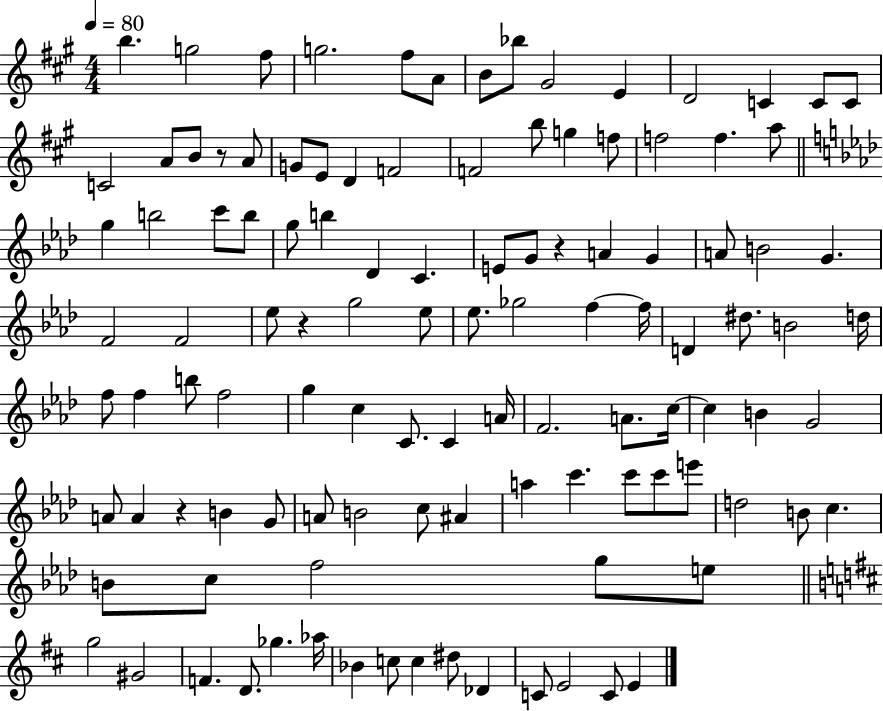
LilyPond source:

{
  \clef treble
  \numericTimeSignature
  \time 4/4
  \key a \major
  \tempo 4 = 80
  b''4. g''2 fis''8 | g''2. fis''8 a'8 | b'8 bes''8 gis'2 e'4 | d'2 c'4 c'8 c'8 | \break c'2 a'8 b'8 r8 a'8 | g'8 e'8 d'4 f'2 | f'2 b''8 g''4 f''8 | f''2 f''4. a''8 | \break \bar "||" \break \key aes \major g''4 b''2 c'''8 b''8 | g''8 b''4 des'4 c'4. | e'8 g'8 r4 a'4 g'4 | a'8 b'2 g'4. | \break f'2 f'2 | ees''8 r4 g''2 ees''8 | ees''8. ges''2 f''4~ f''16 | d'4 dis''8. b'2 d''16 | \break f''8 f''4 b''8 f''2 | g''4 c''4 c'8. c'4 a'16 | f'2. a'8. c''16~ | c''4 b'4 g'2 | \break a'8 a'4 r4 b'4 g'8 | a'8 b'2 c''8 ais'4 | a''4 c'''4. c'''8 c'''8 e'''8 | d''2 b'8 c''4. | \break b'8 c''8 f''2 g''8 e''8 | \bar "||" \break \key d \major g''2 gis'2 | f'4. d'8. ges''4. aes''16 | bes'4 c''8 c''4 dis''8 des'4 | c'8 e'2 c'8 e'4 | \break \bar "|."
}